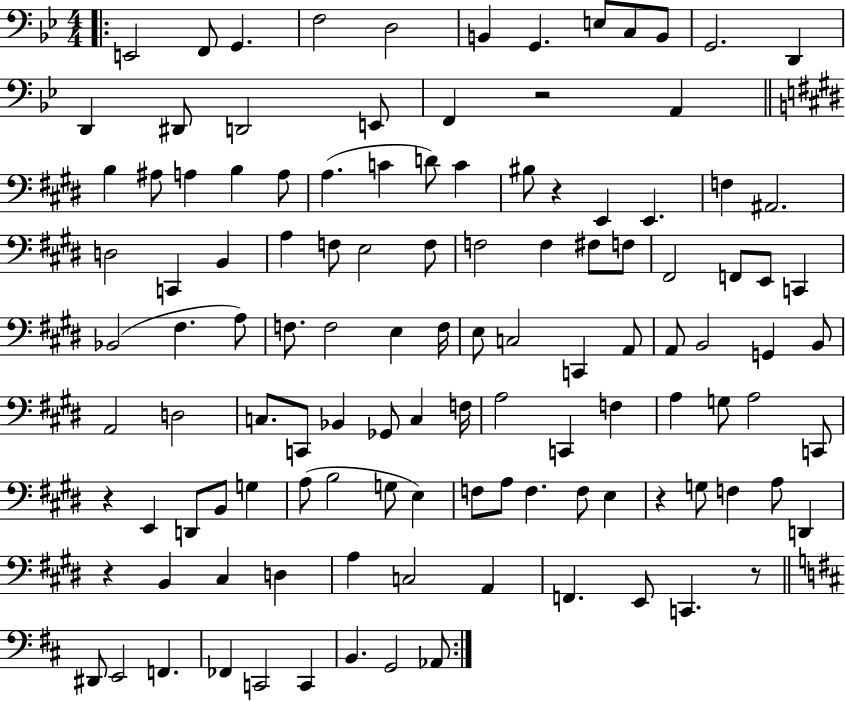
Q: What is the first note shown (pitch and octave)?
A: E2